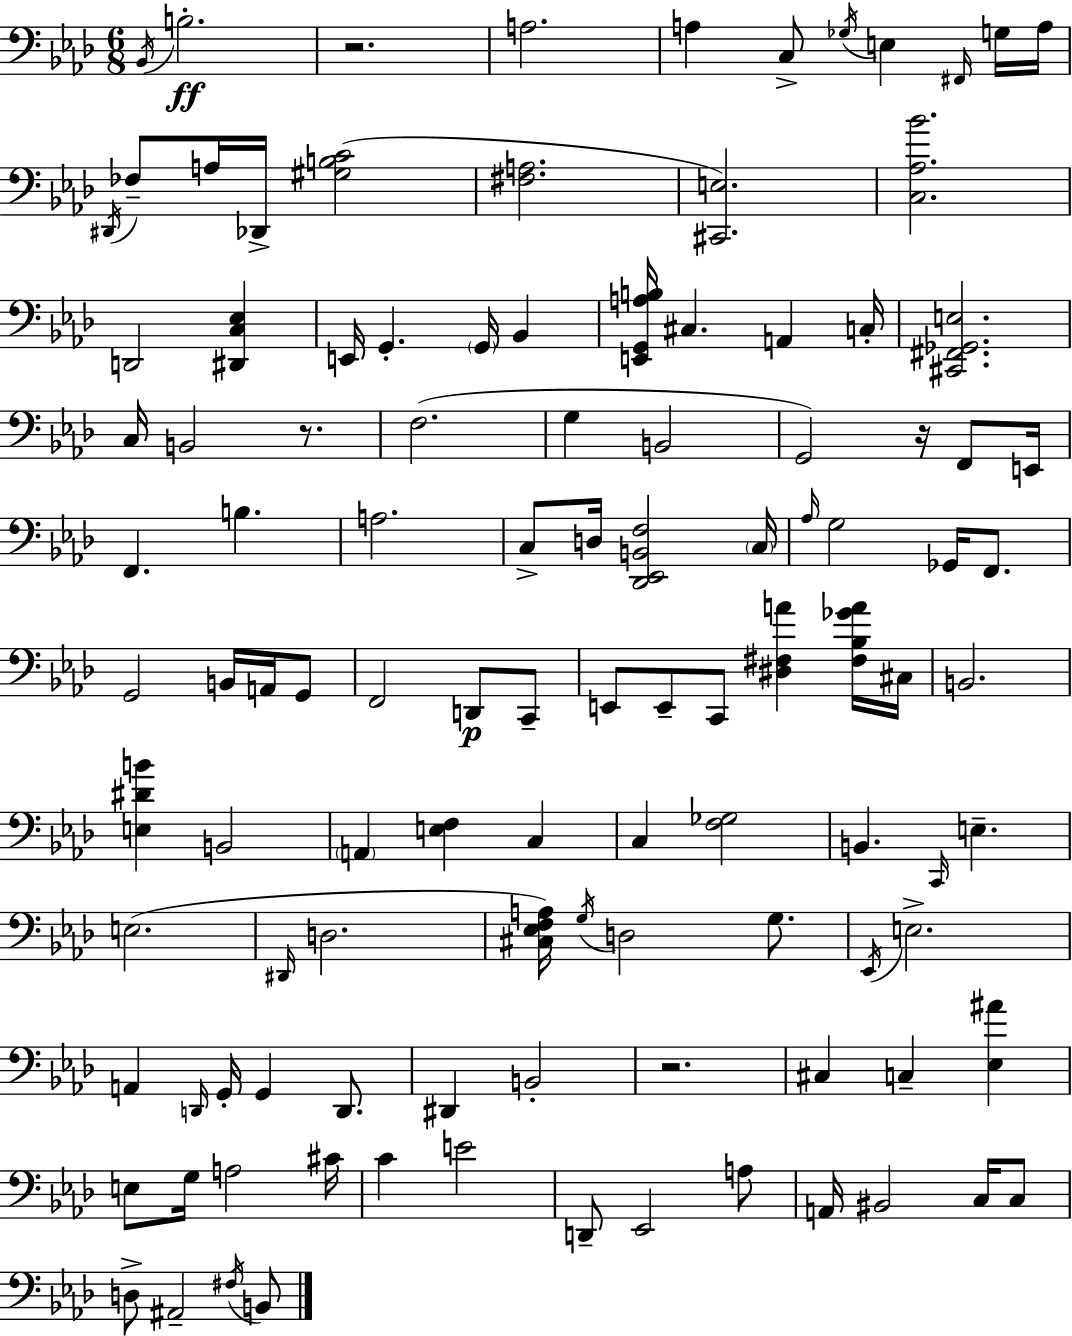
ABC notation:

X:1
T:
M:6/8
L:1/8
K:Ab clef=bass
{/B,,/2} !ff!.=B,6 | z6 | =A,6 | =A,2 !accent!C, {/_G,/2} =E,2 {^F,,/2} =G,/2 =A,/2 |
{/^D,,/2} !tenuto!_F, =A,/2 !accent!_D,,/2 ([^G,=B,C]4 | [^F,=A,]6 | [^C,,=E,]6) | [C,A,B]6 |
=D,,4 [^D,,C,E,]2 | =E,,/2 .G,,3 G,,/2 B,,2 | [=E,,G,,=A,=B,]/2 ^C,3 =A,,2 .=C,/2 | [^C,,^F,,_G,,=E,]6 |
C,/2 =B,,4 z3/2 | (F,6 | G,2 =B,,4 | G,,4) z/2 F,, =E,,/2 |
F,,3 =B,3 | =A,6 | !accent!C, =D,/2 [_D,,E,,=B,,F,]4 C,/2 | {A,/2} G,4 _G,,/2 F,,3/2 |
G,,4 =B,,/2 =A,,/2 G,, | F,,4 !p!=D,, !tenuto!C,, | =E,, !tenuto!=E,, C,, [^D,^F,=A]2 [^F,B,_G=A]/2 ^C,/2 | =B,,6 |
[=E,^D=B]2 =B,,4 | =A,,2 [=E,F,]2 C,2 | C,2 [F,_G,]4 | =B,,3 {C,,/2} !tenuto!=E,3 |
(=E,6 | {^D,,/2} =D,6 | [^C,E,F,=A,]/2) {/G,/2} =D,4 G,3/2 | {/E,,/2} !accent!=E,6 |
=A,,2 {=D,,/2} .G,,/2 G,,2 =D,,3/2 | ^D,,2 .=B,,4 | z6 | ^C,2 !tenuto!=C,2 [E,^A]2 |
=E, G,/2 =A,4 ^C/2 | C2 =E4 | !tenuto!=D,, E,,4 =A, | =A,,/2 ^B,,4 C,/2 C, |
!accent!=D, !tenuto!^A,,4 {/^F,/2} =B,, |]